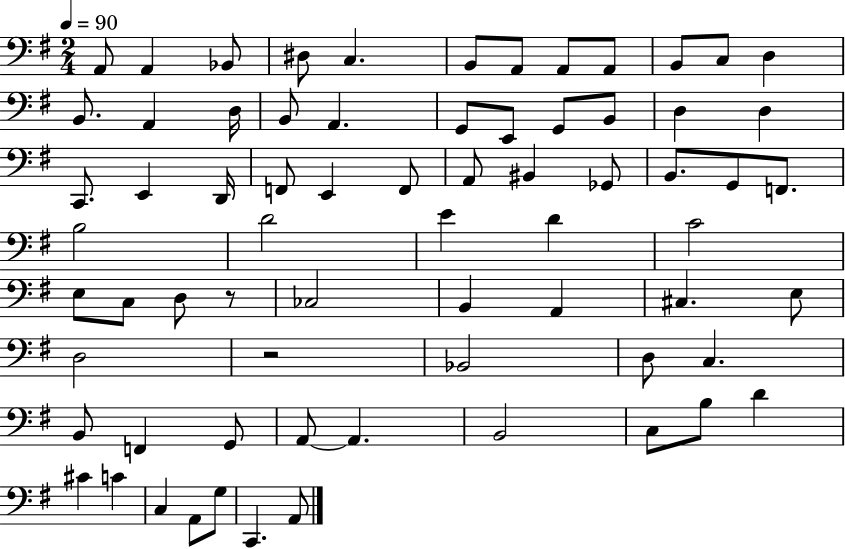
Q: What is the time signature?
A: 2/4